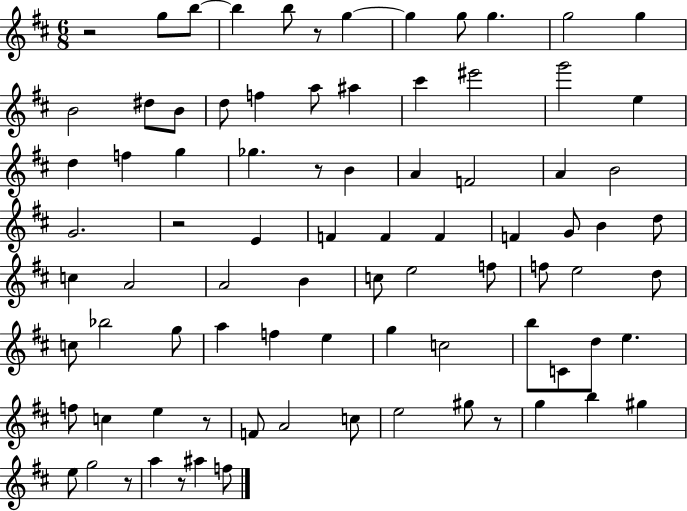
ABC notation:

X:1
T:
M:6/8
L:1/8
K:D
z4 g b- | b2 b z g2- | g2 g g3 | g4 g2 |
B4 ^d B | d =f2 a ^a2 | c'2 ^e'4 | g'4 e2 |
d2 =f2 g2 | _g3 z B2 | A2 =F4 | A2 B4 |
G6 | z4 E2 | =F2 =F2 =F2 | =F2 G B2 d |
=c2 A4 | A4 B2 | =c e4 =f | =f e4 d |
=c _b4 g | a2 =f2 e2 | g2 =c4 | b =C d e3 |
=f =c2 e2 z | =F A4 =c | e4 ^g z | g2 b2 ^g2 |
e g4 z | a2 z ^a2 =f |]